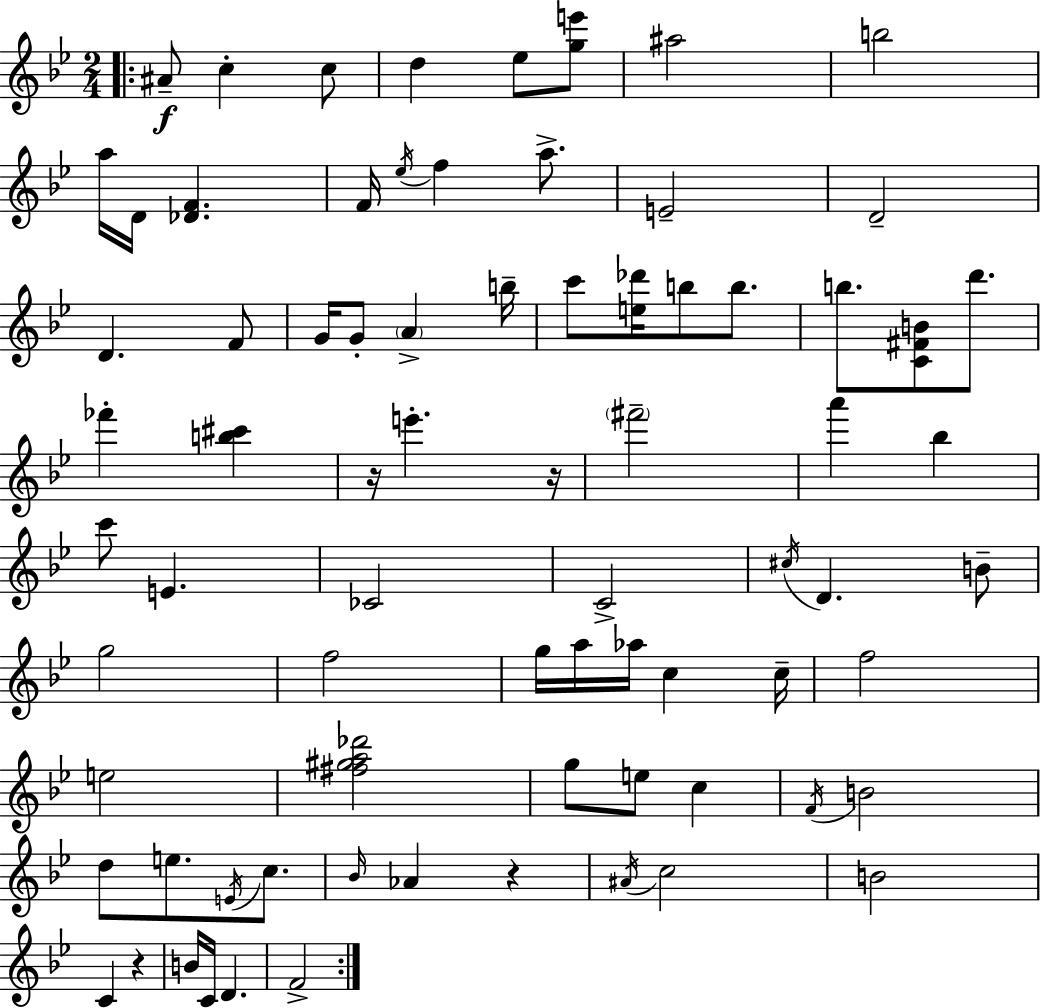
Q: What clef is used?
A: treble